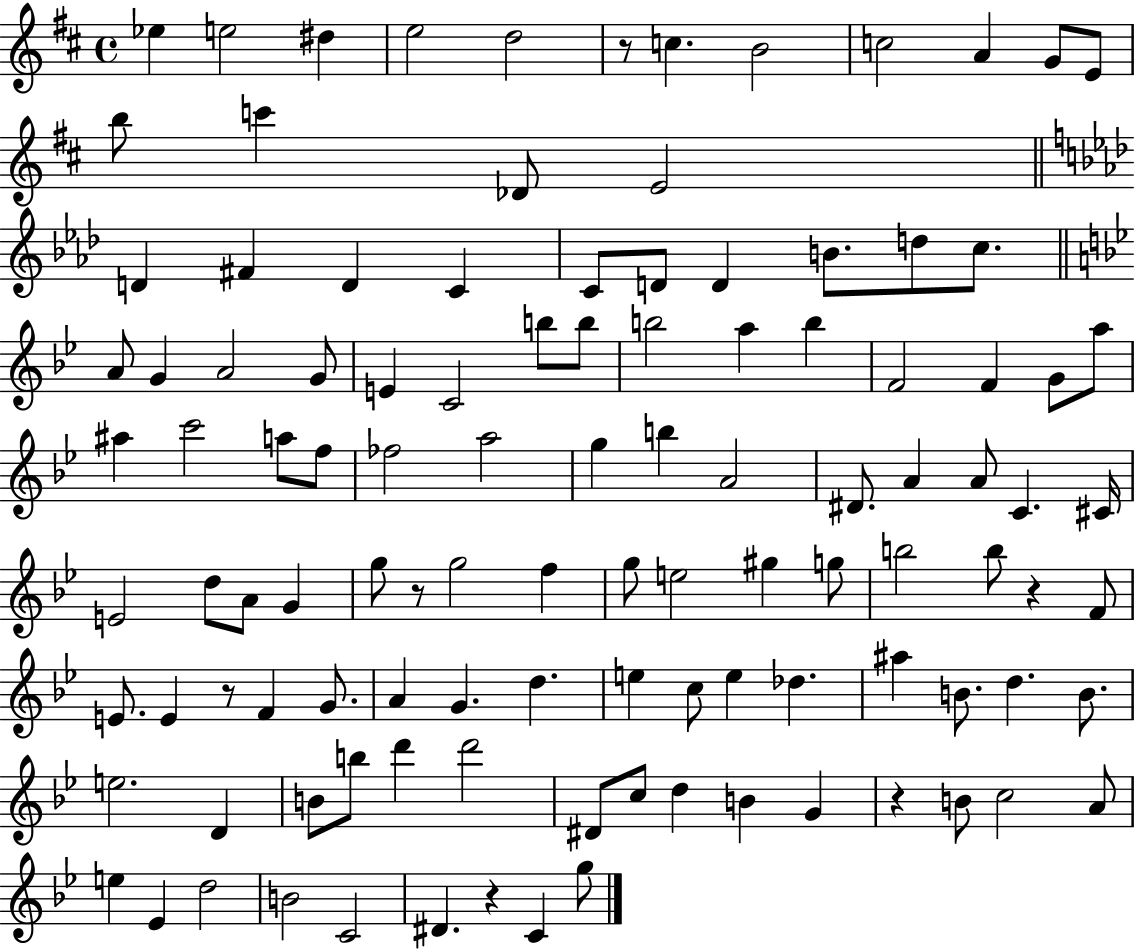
{
  \clef treble
  \time 4/4
  \defaultTimeSignature
  \key d \major
  ees''4 e''2 dis''4 | e''2 d''2 | r8 c''4. b'2 | c''2 a'4 g'8 e'8 | \break b''8 c'''4 des'8 e'2 | \bar "||" \break \key aes \major d'4 fis'4 d'4 c'4 | c'8 d'8 d'4 b'8. d''8 c''8. | \bar "||" \break \key bes \major a'8 g'4 a'2 g'8 | e'4 c'2 b''8 b''8 | b''2 a''4 b''4 | f'2 f'4 g'8 a''8 | \break ais''4 c'''2 a''8 f''8 | fes''2 a''2 | g''4 b''4 a'2 | dis'8. a'4 a'8 c'4. cis'16 | \break e'2 d''8 a'8 g'4 | g''8 r8 g''2 f''4 | g''8 e''2 gis''4 g''8 | b''2 b''8 r4 f'8 | \break e'8. e'4 r8 f'4 g'8. | a'4 g'4. d''4. | e''4 c''8 e''4 des''4. | ais''4 b'8. d''4. b'8. | \break e''2. d'4 | b'8 b''8 d'''4 d'''2 | dis'8 c''8 d''4 b'4 g'4 | r4 b'8 c''2 a'8 | \break e''4 ees'4 d''2 | b'2 c'2 | dis'4. r4 c'4 g''8 | \bar "|."
}